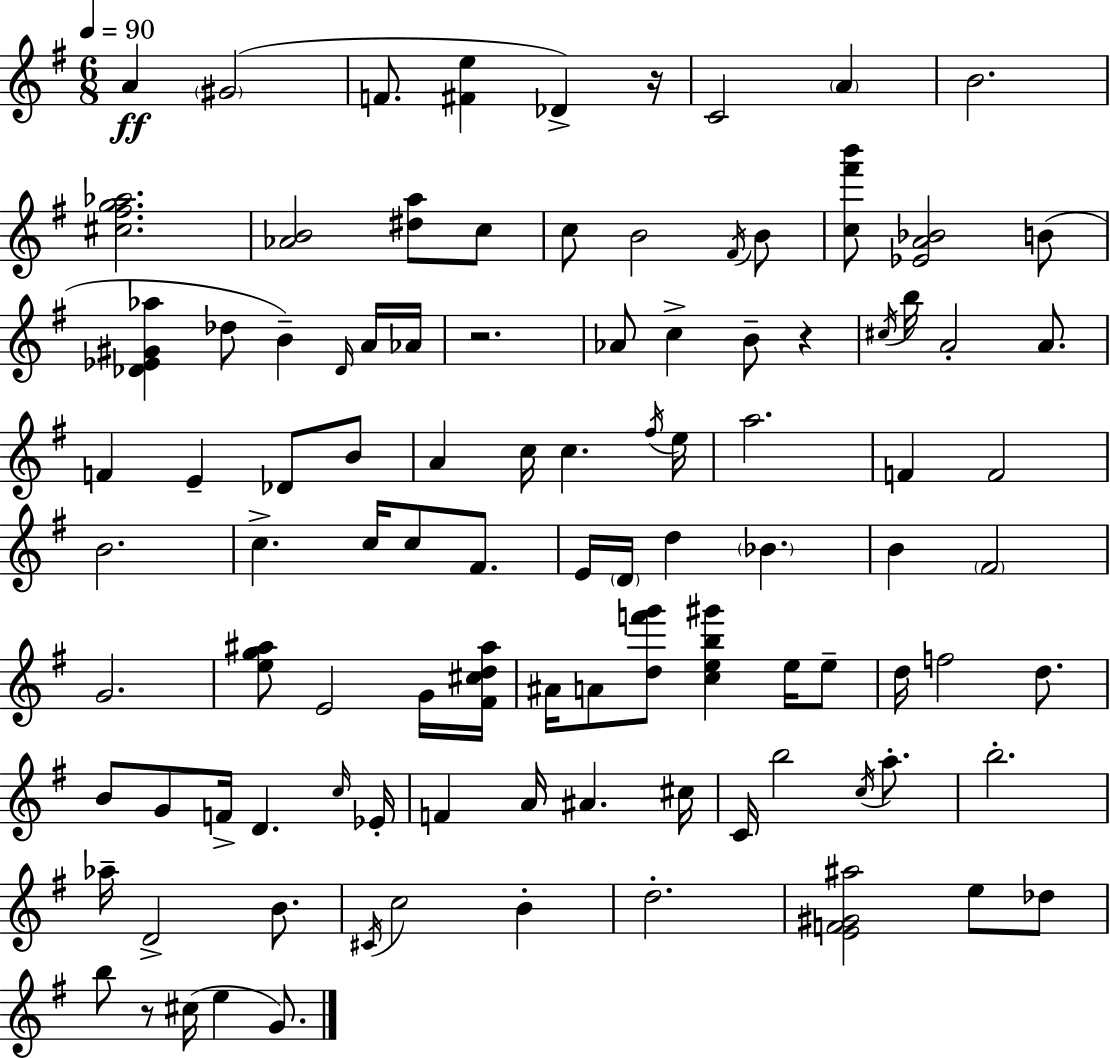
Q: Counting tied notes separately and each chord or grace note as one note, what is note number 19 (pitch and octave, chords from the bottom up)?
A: B4